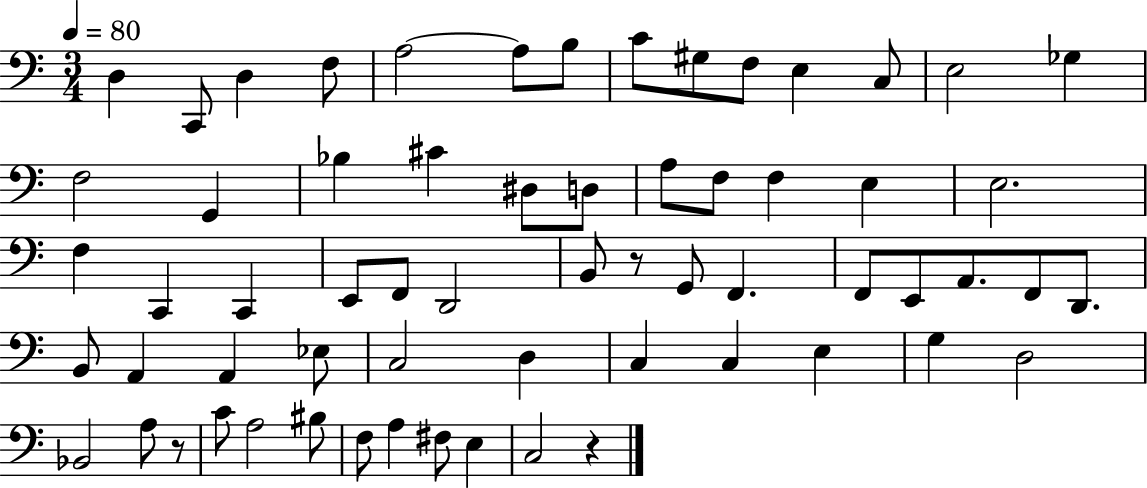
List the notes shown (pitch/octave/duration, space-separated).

D3/q C2/e D3/q F3/e A3/h A3/e B3/e C4/e G#3/e F3/e E3/q C3/e E3/h Gb3/q F3/h G2/q Bb3/q C#4/q D#3/e D3/e A3/e F3/e F3/q E3/q E3/h. F3/q C2/q C2/q E2/e F2/e D2/h B2/e R/e G2/e F2/q. F2/e E2/e A2/e. F2/e D2/e. B2/e A2/q A2/q Eb3/e C3/h D3/q C3/q C3/q E3/q G3/q D3/h Bb2/h A3/e R/e C4/e A3/h B#3/e F3/e A3/q F#3/e E3/q C3/h R/q